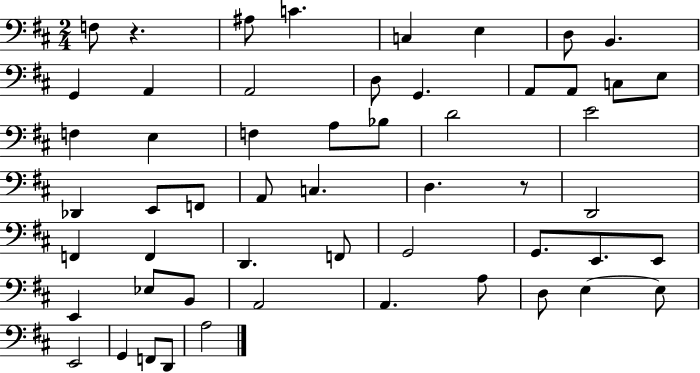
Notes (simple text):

F3/e R/q. A#3/e C4/q. C3/q E3/q D3/e B2/q. G2/q A2/q A2/h D3/e G2/q. A2/e A2/e C3/e E3/e F3/q E3/q F3/q A3/e Bb3/e D4/h E4/h Db2/q E2/e F2/e A2/e C3/q. D3/q. R/e D2/h F2/q F2/q D2/q. F2/e G2/h G2/e. E2/e. E2/e E2/q Eb3/e B2/e A2/h A2/q. A3/e D3/e E3/q E3/e E2/h G2/q F2/e D2/e A3/h